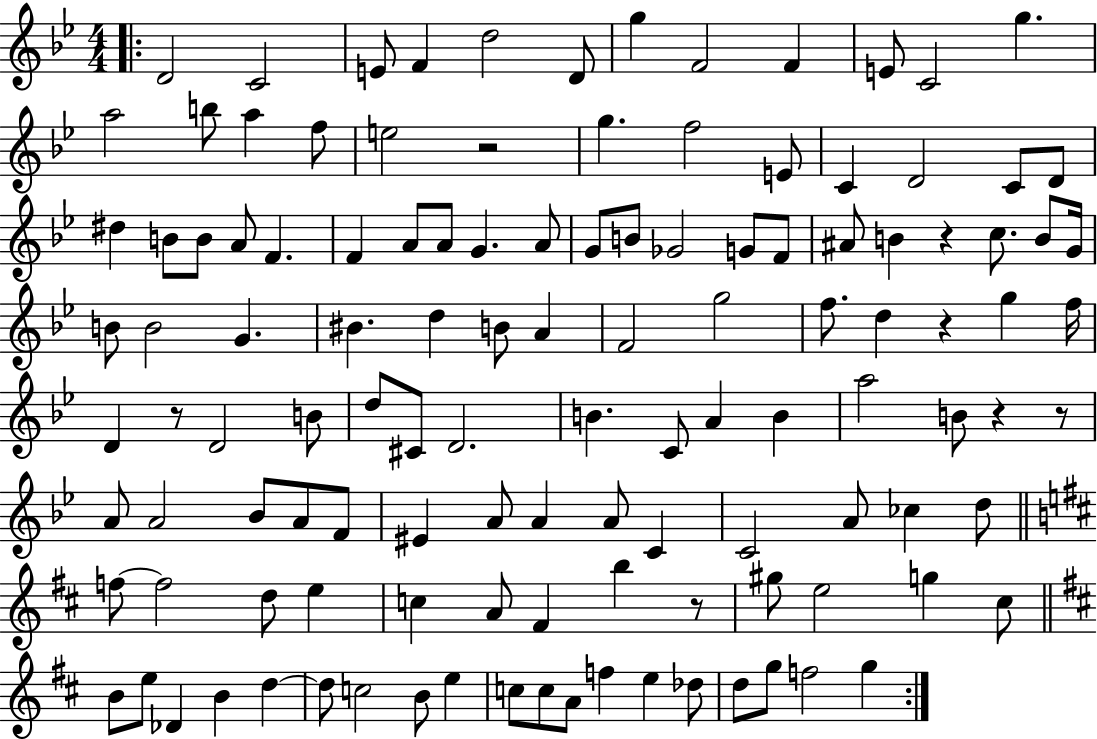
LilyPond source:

{
  \clef treble
  \numericTimeSignature
  \time 4/4
  \key bes \major
  \repeat volta 2 { \bar ".|:" d'2 c'2 | e'8 f'4 d''2 d'8 | g''4 f'2 f'4 | e'8 c'2 g''4. | \break a''2 b''8 a''4 f''8 | e''2 r2 | g''4. f''2 e'8 | c'4 d'2 c'8 d'8 | \break dis''4 b'8 b'8 a'8 f'4. | f'4 a'8 a'8 g'4. a'8 | g'8 b'8 ges'2 g'8 f'8 | ais'8 b'4 r4 c''8. b'8 g'16 | \break b'8 b'2 g'4. | bis'4. d''4 b'8 a'4 | f'2 g''2 | f''8. d''4 r4 g''4 f''16 | \break d'4 r8 d'2 b'8 | d''8 cis'8 d'2. | b'4. c'8 a'4 b'4 | a''2 b'8 r4 r8 | \break a'8 a'2 bes'8 a'8 f'8 | eis'4 a'8 a'4 a'8 c'4 | c'2 a'8 ces''4 d''8 | \bar "||" \break \key b \minor f''8~ f''2 d''8 e''4 | c''4 a'8 fis'4 b''4 r8 | gis''8 e''2 g''4 cis''8 | \bar "||" \break \key b \minor b'8 e''8 des'4 b'4 d''4~ | d''8 c''2 b'8 e''4 | c''8 c''8 a'8 f''4 e''4 des''8 | d''8 g''8 f''2 g''4 | \break }
}